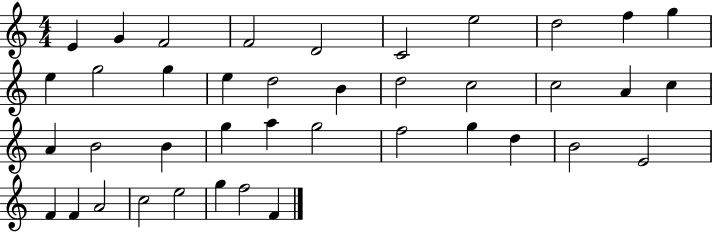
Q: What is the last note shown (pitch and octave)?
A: F4